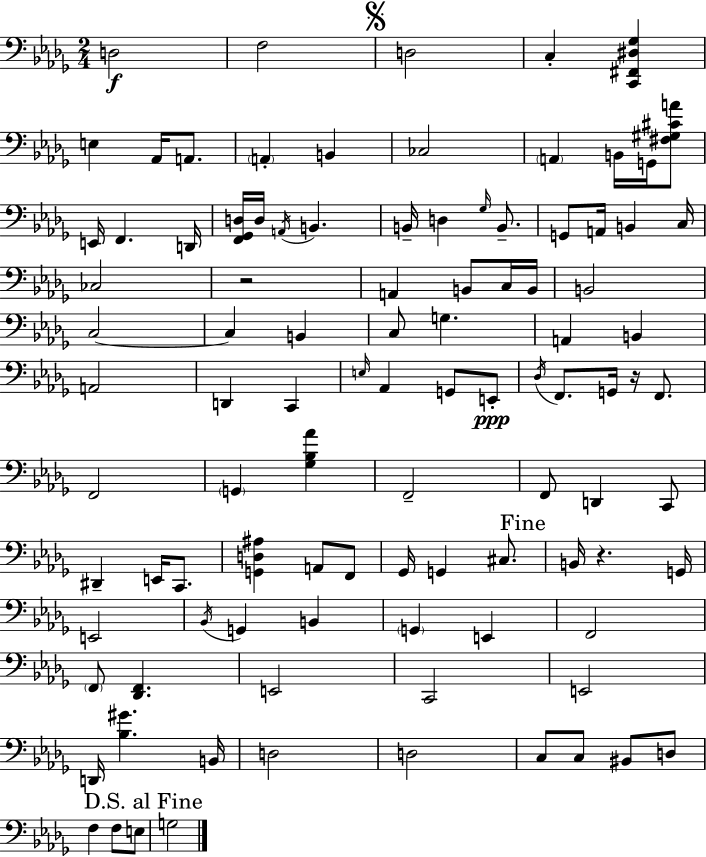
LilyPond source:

{
  \clef bass
  \numericTimeSignature
  \time 2/4
  \key bes \minor
  d2\f | f2 | \mark \markup { \musicglyph "scripts.segno" } d2 | c4-. <c, fis, dis ges>4 | \break e4 aes,16 a,8. | \parenthesize a,4-. b,4 | ces2 | \parenthesize a,4 b,16 g,16 <fis gis cis' a'>8 | \break e,16 f,4. d,16 | <f, ges, d>16 d16 \acciaccatura { a,16 } b,4. | b,16-- d4 \grace { ges16 } b,8.-- | g,8 a,16 b,4 c16 | \break ces2 | r2 | a,4 b,8 c16 b,16 | b,2 | \break c2~ | c4 b,4 | c8 g4. | a,4 b,4 | \break a,2 | d,4 c,4 | \grace { e16 } aes,4 g,8 e,8-.\ppp | \acciaccatura { des16 } f,8. g,16 r16 f,8. | \break f,2 | \parenthesize g,4 <ges bes aes'>4 | f,2-- | f,8 d,4 c,8 | \break dis,4-- e,16 c,8. | <g, d ais>4 a,8 f,8 | ges,16 g,4 cis8. | \once \override Score.RehearsalMark.break-visibility = #begin-of-line-invisible \once \override Score.RehearsalMark.self-alignment-X = #RIGHT \mark "Fine" b,16 r4. g,16 | \break e,2 | \acciaccatura { bes,16 } g,4 b,4 | \parenthesize g,4 e,4 | f,2 | \break \parenthesize f,8 <des, f,>4. | e,2 | c,2 | e,2 | \break d,16 <bes gis'>4. b,16 | d2 | d2 | c8 c8 bis,8 d8 | \break f4 f8 e8 | g2 | \once \override Score.RehearsalMark.break-visibility = #begin-of-line-invisible \once \override Score.RehearsalMark.self-alignment-X = #RIGHT \mark "D.S. al Fine" \bar "|."
}